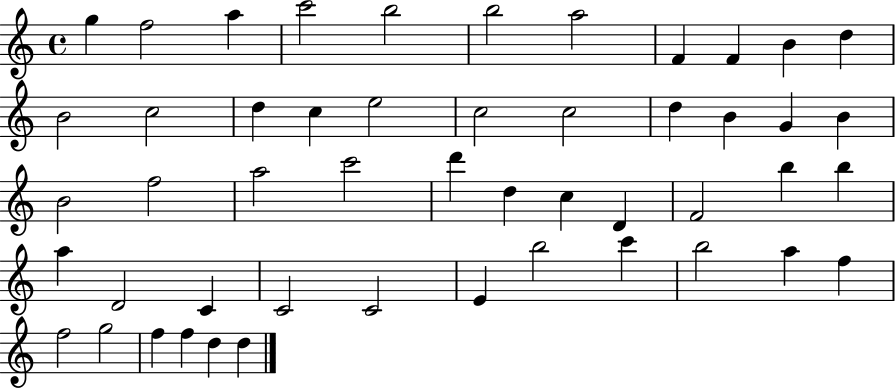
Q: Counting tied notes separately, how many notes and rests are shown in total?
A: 50